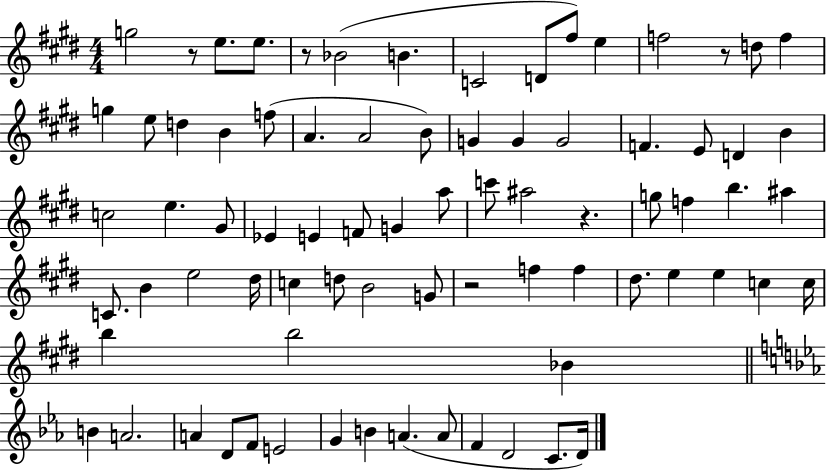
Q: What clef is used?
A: treble